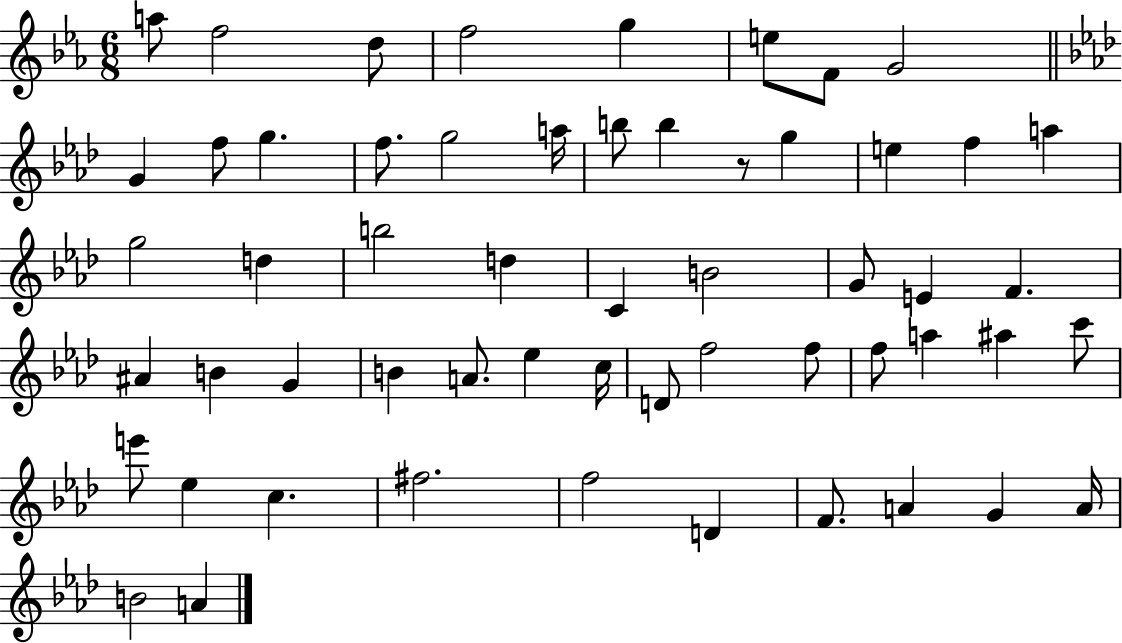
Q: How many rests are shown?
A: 1